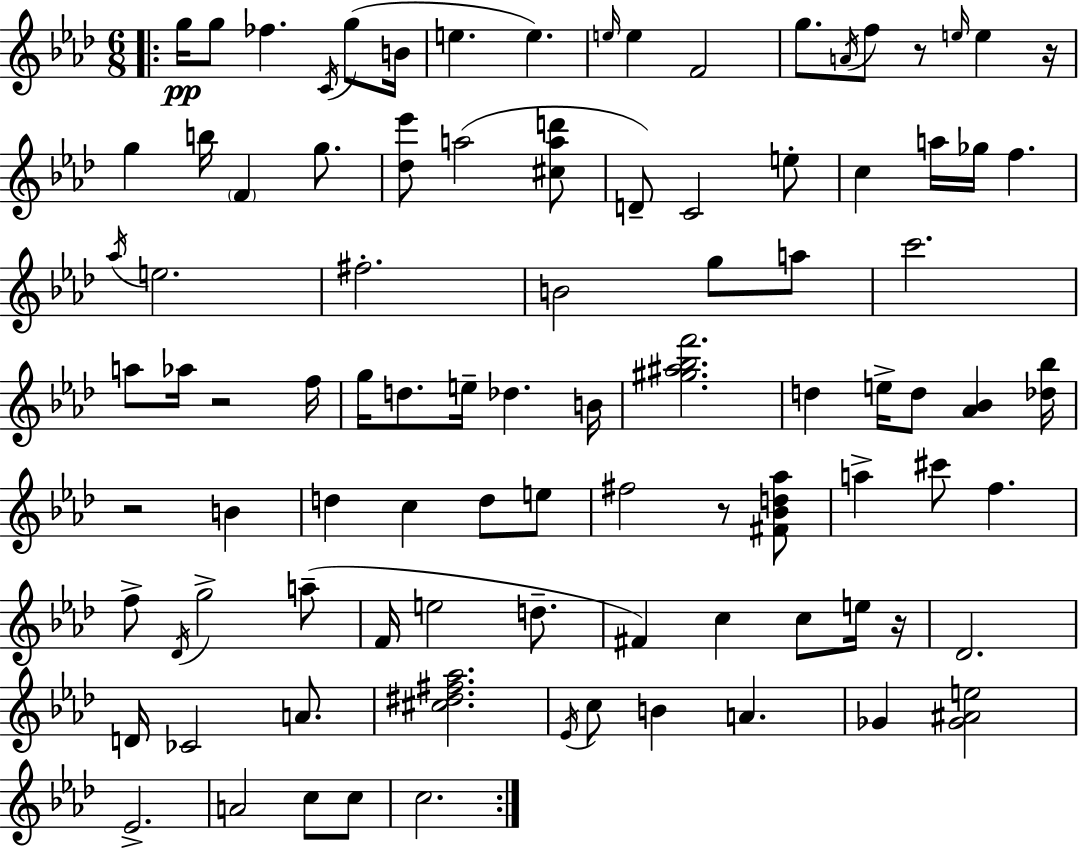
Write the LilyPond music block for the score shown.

{
  \clef treble
  \numericTimeSignature
  \time 6/8
  \key f \minor
  \repeat volta 2 { \bar ".|:" g''16\pp g''8 fes''4. \acciaccatura { c'16 }( g''8 b'16 | e''4. e''4.) | \grace { e''16 } e''4 f'2 | g''8. \acciaccatura { a'16 } f''8 r8 \grace { e''16 } e''4 r16 | \break g''4 b''16 \parenthesize f'4 g''8. | <des'' ees'''>8 a''2( <cis'' a'' d'''>8 | d'8--) c'2 e''8-. | c''4 a''16 ges''16 f''4. | \break \acciaccatura { aes''16 } e''2. | fis''2.-. | b'2 g''8 a''8 | c'''2. | \break a''8 aes''16 r2 f''16 | g''16 d''8. e''16-- des''4. b'16 | <gis'' ais'' bes'' f'''>2. | d''4 e''16-> d''8 <aes' bes'>4 <des'' bes''>16 | \break r2 b'4 | d''4 c''4 d''8 e''8 | fis''2 r8 <fis' bes' d'' aes''>8 | a''4-> cis'''8 f''4. | \break f''8-> \acciaccatura { des'16 } g''2-> a''8--( | f'16 e''2 d''8.-- | fis'4) c''4 c''8 e''16 r16 | des'2. | \break d'16 ces'2 a'8. | <cis'' dis'' fis'' aes''>2. | \acciaccatura { ees'16 } c''8 b'4 a'4. | ges'4 <ges' ais' e''>2 | \break ees'2.-> | a'2 c''8 c''8 | c''2. | }
}